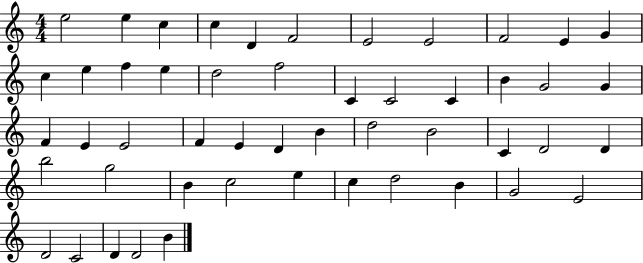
X:1
T:
M:4/4
L:1/8
K:C
e4 e2 c2 | c2 D2 F4 | E4 E4 | F4 E2 G2 |
c2 e2 f2 e2 | d4 f4 | C2 C4 C2 | B2 G4 G2 |
F2 E2 E4 | F2 E2 D2 B2 | d4 B4 | C2 D4 D2 |
b4 g4 | B2 c4 e2 | c2 d4 B2 | G4 E4 |
D4 C4 | D2 D4 B2 |]